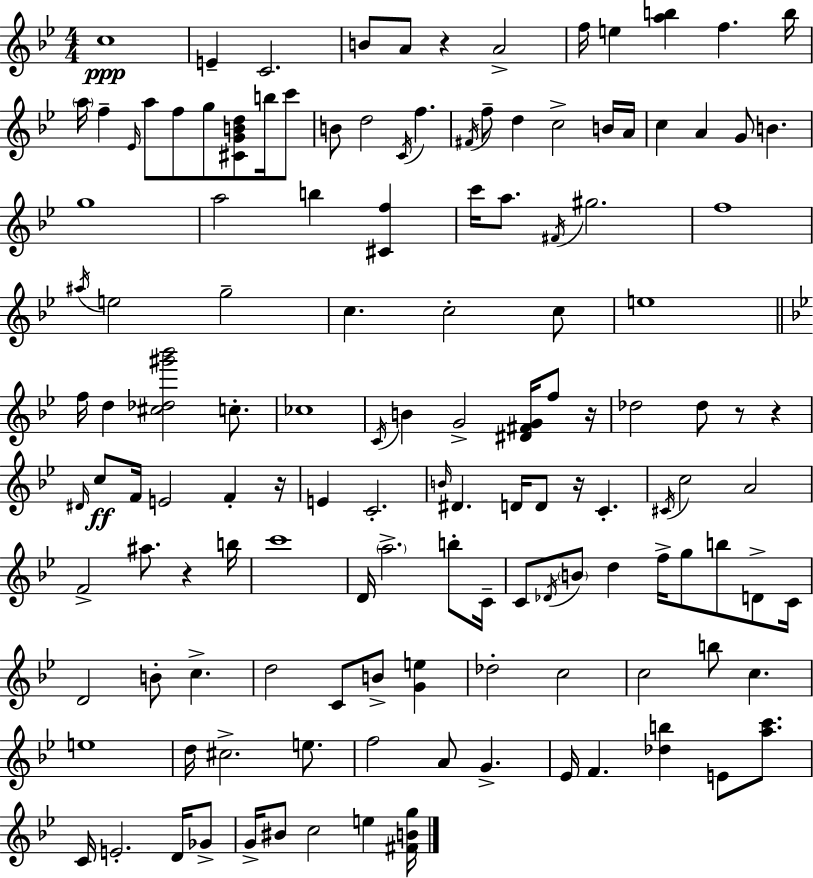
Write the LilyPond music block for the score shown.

{
  \clef treble
  \numericTimeSignature
  \time 4/4
  \key g \minor
  c''1\ppp | e'4-- c'2. | b'8 a'8 r4 a'2-> | f''16 e''4 <a'' b''>4 f''4. b''16 | \break \parenthesize a''16 f''4-- \grace { ees'16 } a''8 f''8 g''8 <cis' g' b' d''>8 b''16 c'''8 | b'8 d''2 \acciaccatura { c'16 } f''4. | \acciaccatura { fis'16 } f''8-- d''4 c''2-> b'16 a'16 | c''4 a'4 g'8 b'4. | \break g''1 | a''2 b''4 <cis' f''>4 | c'''16 a''8. \acciaccatura { fis'16 } gis''2. | f''1 | \break \acciaccatura { ais''16 } e''2 g''2-- | c''4. c''2-. c''8 | e''1 | \bar "||" \break \key bes \major f''16 d''4 <cis'' des'' gis''' bes'''>2 c''8.-. | ces''1 | \acciaccatura { c'16 } b'4 g'2-> <dis' fis' g'>16 f''8 r16 | des''2 des''8 r8 r4 | \break \grace { dis'16 } c''8\ff f'16 e'2 f'4-. r16 | e'4 c'2.-. | \grace { b'16 } dis'4. d'16 d'8 r16 c'4.-. | \acciaccatura { cis'16 } c''2 a'2 | \break f'2-> ais''8. r4 b''16 | c'''1 | d'16 \parenthesize a''2.-> b''8-. c'16-- | c'8 \acciaccatura { des'16 } \parenthesize b'8 d''4 f''16-> g''8 b''8 d'8-> c'16 | \break d'2 b'8-. c''4.-> | d''2 c'8 b'8-> <g' e''>4 | des''2-. c''2 | c''2 b''8 c''4. | \break e''1 | d''16 cis''2.-> e''8. | f''2 a'8 g'4.-> | ees'16 f'4. <des'' b''>4 e'8 <a'' c'''>8. | \break c'16 e'2.-. d'16 ges'8-> | g'16-> bis'8 c''2 e''4 <fis' b' g''>16 | \bar "|."
}